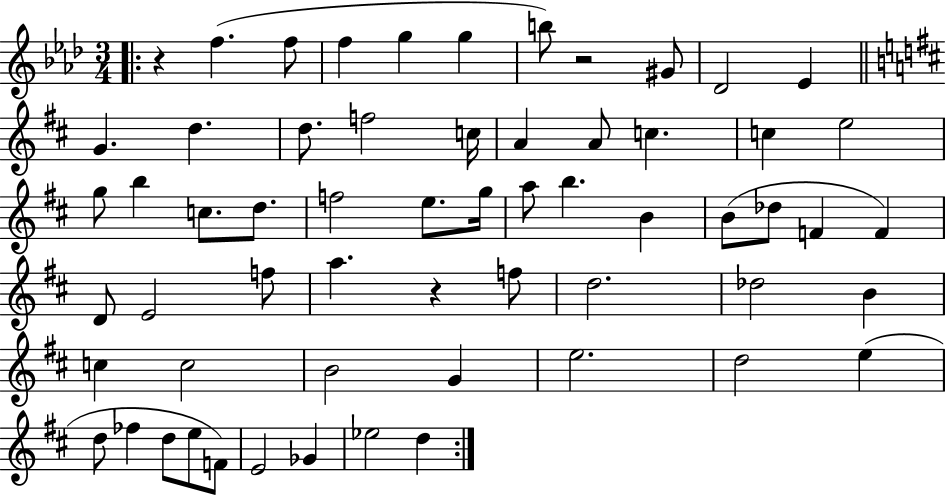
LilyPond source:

{
  \clef treble
  \numericTimeSignature
  \time 3/4
  \key aes \major
  \repeat volta 2 { \bar ".|:" r4 f''4.( f''8 | f''4 g''4 g''4 | b''8) r2 gis'8 | des'2 ees'4 | \break \bar "||" \break \key b \minor g'4. d''4. | d''8. f''2 c''16 | a'4 a'8 c''4. | c''4 e''2 | \break g''8 b''4 c''8. d''8. | f''2 e''8. g''16 | a''8 b''4. b'4 | b'8( des''8 f'4 f'4) | \break d'8 e'2 f''8 | a''4. r4 f''8 | d''2. | des''2 b'4 | \break c''4 c''2 | b'2 g'4 | e''2. | d''2 e''4( | \break d''8 fes''4 d''8 e''8 f'8) | e'2 ges'4 | ees''2 d''4 | }
}